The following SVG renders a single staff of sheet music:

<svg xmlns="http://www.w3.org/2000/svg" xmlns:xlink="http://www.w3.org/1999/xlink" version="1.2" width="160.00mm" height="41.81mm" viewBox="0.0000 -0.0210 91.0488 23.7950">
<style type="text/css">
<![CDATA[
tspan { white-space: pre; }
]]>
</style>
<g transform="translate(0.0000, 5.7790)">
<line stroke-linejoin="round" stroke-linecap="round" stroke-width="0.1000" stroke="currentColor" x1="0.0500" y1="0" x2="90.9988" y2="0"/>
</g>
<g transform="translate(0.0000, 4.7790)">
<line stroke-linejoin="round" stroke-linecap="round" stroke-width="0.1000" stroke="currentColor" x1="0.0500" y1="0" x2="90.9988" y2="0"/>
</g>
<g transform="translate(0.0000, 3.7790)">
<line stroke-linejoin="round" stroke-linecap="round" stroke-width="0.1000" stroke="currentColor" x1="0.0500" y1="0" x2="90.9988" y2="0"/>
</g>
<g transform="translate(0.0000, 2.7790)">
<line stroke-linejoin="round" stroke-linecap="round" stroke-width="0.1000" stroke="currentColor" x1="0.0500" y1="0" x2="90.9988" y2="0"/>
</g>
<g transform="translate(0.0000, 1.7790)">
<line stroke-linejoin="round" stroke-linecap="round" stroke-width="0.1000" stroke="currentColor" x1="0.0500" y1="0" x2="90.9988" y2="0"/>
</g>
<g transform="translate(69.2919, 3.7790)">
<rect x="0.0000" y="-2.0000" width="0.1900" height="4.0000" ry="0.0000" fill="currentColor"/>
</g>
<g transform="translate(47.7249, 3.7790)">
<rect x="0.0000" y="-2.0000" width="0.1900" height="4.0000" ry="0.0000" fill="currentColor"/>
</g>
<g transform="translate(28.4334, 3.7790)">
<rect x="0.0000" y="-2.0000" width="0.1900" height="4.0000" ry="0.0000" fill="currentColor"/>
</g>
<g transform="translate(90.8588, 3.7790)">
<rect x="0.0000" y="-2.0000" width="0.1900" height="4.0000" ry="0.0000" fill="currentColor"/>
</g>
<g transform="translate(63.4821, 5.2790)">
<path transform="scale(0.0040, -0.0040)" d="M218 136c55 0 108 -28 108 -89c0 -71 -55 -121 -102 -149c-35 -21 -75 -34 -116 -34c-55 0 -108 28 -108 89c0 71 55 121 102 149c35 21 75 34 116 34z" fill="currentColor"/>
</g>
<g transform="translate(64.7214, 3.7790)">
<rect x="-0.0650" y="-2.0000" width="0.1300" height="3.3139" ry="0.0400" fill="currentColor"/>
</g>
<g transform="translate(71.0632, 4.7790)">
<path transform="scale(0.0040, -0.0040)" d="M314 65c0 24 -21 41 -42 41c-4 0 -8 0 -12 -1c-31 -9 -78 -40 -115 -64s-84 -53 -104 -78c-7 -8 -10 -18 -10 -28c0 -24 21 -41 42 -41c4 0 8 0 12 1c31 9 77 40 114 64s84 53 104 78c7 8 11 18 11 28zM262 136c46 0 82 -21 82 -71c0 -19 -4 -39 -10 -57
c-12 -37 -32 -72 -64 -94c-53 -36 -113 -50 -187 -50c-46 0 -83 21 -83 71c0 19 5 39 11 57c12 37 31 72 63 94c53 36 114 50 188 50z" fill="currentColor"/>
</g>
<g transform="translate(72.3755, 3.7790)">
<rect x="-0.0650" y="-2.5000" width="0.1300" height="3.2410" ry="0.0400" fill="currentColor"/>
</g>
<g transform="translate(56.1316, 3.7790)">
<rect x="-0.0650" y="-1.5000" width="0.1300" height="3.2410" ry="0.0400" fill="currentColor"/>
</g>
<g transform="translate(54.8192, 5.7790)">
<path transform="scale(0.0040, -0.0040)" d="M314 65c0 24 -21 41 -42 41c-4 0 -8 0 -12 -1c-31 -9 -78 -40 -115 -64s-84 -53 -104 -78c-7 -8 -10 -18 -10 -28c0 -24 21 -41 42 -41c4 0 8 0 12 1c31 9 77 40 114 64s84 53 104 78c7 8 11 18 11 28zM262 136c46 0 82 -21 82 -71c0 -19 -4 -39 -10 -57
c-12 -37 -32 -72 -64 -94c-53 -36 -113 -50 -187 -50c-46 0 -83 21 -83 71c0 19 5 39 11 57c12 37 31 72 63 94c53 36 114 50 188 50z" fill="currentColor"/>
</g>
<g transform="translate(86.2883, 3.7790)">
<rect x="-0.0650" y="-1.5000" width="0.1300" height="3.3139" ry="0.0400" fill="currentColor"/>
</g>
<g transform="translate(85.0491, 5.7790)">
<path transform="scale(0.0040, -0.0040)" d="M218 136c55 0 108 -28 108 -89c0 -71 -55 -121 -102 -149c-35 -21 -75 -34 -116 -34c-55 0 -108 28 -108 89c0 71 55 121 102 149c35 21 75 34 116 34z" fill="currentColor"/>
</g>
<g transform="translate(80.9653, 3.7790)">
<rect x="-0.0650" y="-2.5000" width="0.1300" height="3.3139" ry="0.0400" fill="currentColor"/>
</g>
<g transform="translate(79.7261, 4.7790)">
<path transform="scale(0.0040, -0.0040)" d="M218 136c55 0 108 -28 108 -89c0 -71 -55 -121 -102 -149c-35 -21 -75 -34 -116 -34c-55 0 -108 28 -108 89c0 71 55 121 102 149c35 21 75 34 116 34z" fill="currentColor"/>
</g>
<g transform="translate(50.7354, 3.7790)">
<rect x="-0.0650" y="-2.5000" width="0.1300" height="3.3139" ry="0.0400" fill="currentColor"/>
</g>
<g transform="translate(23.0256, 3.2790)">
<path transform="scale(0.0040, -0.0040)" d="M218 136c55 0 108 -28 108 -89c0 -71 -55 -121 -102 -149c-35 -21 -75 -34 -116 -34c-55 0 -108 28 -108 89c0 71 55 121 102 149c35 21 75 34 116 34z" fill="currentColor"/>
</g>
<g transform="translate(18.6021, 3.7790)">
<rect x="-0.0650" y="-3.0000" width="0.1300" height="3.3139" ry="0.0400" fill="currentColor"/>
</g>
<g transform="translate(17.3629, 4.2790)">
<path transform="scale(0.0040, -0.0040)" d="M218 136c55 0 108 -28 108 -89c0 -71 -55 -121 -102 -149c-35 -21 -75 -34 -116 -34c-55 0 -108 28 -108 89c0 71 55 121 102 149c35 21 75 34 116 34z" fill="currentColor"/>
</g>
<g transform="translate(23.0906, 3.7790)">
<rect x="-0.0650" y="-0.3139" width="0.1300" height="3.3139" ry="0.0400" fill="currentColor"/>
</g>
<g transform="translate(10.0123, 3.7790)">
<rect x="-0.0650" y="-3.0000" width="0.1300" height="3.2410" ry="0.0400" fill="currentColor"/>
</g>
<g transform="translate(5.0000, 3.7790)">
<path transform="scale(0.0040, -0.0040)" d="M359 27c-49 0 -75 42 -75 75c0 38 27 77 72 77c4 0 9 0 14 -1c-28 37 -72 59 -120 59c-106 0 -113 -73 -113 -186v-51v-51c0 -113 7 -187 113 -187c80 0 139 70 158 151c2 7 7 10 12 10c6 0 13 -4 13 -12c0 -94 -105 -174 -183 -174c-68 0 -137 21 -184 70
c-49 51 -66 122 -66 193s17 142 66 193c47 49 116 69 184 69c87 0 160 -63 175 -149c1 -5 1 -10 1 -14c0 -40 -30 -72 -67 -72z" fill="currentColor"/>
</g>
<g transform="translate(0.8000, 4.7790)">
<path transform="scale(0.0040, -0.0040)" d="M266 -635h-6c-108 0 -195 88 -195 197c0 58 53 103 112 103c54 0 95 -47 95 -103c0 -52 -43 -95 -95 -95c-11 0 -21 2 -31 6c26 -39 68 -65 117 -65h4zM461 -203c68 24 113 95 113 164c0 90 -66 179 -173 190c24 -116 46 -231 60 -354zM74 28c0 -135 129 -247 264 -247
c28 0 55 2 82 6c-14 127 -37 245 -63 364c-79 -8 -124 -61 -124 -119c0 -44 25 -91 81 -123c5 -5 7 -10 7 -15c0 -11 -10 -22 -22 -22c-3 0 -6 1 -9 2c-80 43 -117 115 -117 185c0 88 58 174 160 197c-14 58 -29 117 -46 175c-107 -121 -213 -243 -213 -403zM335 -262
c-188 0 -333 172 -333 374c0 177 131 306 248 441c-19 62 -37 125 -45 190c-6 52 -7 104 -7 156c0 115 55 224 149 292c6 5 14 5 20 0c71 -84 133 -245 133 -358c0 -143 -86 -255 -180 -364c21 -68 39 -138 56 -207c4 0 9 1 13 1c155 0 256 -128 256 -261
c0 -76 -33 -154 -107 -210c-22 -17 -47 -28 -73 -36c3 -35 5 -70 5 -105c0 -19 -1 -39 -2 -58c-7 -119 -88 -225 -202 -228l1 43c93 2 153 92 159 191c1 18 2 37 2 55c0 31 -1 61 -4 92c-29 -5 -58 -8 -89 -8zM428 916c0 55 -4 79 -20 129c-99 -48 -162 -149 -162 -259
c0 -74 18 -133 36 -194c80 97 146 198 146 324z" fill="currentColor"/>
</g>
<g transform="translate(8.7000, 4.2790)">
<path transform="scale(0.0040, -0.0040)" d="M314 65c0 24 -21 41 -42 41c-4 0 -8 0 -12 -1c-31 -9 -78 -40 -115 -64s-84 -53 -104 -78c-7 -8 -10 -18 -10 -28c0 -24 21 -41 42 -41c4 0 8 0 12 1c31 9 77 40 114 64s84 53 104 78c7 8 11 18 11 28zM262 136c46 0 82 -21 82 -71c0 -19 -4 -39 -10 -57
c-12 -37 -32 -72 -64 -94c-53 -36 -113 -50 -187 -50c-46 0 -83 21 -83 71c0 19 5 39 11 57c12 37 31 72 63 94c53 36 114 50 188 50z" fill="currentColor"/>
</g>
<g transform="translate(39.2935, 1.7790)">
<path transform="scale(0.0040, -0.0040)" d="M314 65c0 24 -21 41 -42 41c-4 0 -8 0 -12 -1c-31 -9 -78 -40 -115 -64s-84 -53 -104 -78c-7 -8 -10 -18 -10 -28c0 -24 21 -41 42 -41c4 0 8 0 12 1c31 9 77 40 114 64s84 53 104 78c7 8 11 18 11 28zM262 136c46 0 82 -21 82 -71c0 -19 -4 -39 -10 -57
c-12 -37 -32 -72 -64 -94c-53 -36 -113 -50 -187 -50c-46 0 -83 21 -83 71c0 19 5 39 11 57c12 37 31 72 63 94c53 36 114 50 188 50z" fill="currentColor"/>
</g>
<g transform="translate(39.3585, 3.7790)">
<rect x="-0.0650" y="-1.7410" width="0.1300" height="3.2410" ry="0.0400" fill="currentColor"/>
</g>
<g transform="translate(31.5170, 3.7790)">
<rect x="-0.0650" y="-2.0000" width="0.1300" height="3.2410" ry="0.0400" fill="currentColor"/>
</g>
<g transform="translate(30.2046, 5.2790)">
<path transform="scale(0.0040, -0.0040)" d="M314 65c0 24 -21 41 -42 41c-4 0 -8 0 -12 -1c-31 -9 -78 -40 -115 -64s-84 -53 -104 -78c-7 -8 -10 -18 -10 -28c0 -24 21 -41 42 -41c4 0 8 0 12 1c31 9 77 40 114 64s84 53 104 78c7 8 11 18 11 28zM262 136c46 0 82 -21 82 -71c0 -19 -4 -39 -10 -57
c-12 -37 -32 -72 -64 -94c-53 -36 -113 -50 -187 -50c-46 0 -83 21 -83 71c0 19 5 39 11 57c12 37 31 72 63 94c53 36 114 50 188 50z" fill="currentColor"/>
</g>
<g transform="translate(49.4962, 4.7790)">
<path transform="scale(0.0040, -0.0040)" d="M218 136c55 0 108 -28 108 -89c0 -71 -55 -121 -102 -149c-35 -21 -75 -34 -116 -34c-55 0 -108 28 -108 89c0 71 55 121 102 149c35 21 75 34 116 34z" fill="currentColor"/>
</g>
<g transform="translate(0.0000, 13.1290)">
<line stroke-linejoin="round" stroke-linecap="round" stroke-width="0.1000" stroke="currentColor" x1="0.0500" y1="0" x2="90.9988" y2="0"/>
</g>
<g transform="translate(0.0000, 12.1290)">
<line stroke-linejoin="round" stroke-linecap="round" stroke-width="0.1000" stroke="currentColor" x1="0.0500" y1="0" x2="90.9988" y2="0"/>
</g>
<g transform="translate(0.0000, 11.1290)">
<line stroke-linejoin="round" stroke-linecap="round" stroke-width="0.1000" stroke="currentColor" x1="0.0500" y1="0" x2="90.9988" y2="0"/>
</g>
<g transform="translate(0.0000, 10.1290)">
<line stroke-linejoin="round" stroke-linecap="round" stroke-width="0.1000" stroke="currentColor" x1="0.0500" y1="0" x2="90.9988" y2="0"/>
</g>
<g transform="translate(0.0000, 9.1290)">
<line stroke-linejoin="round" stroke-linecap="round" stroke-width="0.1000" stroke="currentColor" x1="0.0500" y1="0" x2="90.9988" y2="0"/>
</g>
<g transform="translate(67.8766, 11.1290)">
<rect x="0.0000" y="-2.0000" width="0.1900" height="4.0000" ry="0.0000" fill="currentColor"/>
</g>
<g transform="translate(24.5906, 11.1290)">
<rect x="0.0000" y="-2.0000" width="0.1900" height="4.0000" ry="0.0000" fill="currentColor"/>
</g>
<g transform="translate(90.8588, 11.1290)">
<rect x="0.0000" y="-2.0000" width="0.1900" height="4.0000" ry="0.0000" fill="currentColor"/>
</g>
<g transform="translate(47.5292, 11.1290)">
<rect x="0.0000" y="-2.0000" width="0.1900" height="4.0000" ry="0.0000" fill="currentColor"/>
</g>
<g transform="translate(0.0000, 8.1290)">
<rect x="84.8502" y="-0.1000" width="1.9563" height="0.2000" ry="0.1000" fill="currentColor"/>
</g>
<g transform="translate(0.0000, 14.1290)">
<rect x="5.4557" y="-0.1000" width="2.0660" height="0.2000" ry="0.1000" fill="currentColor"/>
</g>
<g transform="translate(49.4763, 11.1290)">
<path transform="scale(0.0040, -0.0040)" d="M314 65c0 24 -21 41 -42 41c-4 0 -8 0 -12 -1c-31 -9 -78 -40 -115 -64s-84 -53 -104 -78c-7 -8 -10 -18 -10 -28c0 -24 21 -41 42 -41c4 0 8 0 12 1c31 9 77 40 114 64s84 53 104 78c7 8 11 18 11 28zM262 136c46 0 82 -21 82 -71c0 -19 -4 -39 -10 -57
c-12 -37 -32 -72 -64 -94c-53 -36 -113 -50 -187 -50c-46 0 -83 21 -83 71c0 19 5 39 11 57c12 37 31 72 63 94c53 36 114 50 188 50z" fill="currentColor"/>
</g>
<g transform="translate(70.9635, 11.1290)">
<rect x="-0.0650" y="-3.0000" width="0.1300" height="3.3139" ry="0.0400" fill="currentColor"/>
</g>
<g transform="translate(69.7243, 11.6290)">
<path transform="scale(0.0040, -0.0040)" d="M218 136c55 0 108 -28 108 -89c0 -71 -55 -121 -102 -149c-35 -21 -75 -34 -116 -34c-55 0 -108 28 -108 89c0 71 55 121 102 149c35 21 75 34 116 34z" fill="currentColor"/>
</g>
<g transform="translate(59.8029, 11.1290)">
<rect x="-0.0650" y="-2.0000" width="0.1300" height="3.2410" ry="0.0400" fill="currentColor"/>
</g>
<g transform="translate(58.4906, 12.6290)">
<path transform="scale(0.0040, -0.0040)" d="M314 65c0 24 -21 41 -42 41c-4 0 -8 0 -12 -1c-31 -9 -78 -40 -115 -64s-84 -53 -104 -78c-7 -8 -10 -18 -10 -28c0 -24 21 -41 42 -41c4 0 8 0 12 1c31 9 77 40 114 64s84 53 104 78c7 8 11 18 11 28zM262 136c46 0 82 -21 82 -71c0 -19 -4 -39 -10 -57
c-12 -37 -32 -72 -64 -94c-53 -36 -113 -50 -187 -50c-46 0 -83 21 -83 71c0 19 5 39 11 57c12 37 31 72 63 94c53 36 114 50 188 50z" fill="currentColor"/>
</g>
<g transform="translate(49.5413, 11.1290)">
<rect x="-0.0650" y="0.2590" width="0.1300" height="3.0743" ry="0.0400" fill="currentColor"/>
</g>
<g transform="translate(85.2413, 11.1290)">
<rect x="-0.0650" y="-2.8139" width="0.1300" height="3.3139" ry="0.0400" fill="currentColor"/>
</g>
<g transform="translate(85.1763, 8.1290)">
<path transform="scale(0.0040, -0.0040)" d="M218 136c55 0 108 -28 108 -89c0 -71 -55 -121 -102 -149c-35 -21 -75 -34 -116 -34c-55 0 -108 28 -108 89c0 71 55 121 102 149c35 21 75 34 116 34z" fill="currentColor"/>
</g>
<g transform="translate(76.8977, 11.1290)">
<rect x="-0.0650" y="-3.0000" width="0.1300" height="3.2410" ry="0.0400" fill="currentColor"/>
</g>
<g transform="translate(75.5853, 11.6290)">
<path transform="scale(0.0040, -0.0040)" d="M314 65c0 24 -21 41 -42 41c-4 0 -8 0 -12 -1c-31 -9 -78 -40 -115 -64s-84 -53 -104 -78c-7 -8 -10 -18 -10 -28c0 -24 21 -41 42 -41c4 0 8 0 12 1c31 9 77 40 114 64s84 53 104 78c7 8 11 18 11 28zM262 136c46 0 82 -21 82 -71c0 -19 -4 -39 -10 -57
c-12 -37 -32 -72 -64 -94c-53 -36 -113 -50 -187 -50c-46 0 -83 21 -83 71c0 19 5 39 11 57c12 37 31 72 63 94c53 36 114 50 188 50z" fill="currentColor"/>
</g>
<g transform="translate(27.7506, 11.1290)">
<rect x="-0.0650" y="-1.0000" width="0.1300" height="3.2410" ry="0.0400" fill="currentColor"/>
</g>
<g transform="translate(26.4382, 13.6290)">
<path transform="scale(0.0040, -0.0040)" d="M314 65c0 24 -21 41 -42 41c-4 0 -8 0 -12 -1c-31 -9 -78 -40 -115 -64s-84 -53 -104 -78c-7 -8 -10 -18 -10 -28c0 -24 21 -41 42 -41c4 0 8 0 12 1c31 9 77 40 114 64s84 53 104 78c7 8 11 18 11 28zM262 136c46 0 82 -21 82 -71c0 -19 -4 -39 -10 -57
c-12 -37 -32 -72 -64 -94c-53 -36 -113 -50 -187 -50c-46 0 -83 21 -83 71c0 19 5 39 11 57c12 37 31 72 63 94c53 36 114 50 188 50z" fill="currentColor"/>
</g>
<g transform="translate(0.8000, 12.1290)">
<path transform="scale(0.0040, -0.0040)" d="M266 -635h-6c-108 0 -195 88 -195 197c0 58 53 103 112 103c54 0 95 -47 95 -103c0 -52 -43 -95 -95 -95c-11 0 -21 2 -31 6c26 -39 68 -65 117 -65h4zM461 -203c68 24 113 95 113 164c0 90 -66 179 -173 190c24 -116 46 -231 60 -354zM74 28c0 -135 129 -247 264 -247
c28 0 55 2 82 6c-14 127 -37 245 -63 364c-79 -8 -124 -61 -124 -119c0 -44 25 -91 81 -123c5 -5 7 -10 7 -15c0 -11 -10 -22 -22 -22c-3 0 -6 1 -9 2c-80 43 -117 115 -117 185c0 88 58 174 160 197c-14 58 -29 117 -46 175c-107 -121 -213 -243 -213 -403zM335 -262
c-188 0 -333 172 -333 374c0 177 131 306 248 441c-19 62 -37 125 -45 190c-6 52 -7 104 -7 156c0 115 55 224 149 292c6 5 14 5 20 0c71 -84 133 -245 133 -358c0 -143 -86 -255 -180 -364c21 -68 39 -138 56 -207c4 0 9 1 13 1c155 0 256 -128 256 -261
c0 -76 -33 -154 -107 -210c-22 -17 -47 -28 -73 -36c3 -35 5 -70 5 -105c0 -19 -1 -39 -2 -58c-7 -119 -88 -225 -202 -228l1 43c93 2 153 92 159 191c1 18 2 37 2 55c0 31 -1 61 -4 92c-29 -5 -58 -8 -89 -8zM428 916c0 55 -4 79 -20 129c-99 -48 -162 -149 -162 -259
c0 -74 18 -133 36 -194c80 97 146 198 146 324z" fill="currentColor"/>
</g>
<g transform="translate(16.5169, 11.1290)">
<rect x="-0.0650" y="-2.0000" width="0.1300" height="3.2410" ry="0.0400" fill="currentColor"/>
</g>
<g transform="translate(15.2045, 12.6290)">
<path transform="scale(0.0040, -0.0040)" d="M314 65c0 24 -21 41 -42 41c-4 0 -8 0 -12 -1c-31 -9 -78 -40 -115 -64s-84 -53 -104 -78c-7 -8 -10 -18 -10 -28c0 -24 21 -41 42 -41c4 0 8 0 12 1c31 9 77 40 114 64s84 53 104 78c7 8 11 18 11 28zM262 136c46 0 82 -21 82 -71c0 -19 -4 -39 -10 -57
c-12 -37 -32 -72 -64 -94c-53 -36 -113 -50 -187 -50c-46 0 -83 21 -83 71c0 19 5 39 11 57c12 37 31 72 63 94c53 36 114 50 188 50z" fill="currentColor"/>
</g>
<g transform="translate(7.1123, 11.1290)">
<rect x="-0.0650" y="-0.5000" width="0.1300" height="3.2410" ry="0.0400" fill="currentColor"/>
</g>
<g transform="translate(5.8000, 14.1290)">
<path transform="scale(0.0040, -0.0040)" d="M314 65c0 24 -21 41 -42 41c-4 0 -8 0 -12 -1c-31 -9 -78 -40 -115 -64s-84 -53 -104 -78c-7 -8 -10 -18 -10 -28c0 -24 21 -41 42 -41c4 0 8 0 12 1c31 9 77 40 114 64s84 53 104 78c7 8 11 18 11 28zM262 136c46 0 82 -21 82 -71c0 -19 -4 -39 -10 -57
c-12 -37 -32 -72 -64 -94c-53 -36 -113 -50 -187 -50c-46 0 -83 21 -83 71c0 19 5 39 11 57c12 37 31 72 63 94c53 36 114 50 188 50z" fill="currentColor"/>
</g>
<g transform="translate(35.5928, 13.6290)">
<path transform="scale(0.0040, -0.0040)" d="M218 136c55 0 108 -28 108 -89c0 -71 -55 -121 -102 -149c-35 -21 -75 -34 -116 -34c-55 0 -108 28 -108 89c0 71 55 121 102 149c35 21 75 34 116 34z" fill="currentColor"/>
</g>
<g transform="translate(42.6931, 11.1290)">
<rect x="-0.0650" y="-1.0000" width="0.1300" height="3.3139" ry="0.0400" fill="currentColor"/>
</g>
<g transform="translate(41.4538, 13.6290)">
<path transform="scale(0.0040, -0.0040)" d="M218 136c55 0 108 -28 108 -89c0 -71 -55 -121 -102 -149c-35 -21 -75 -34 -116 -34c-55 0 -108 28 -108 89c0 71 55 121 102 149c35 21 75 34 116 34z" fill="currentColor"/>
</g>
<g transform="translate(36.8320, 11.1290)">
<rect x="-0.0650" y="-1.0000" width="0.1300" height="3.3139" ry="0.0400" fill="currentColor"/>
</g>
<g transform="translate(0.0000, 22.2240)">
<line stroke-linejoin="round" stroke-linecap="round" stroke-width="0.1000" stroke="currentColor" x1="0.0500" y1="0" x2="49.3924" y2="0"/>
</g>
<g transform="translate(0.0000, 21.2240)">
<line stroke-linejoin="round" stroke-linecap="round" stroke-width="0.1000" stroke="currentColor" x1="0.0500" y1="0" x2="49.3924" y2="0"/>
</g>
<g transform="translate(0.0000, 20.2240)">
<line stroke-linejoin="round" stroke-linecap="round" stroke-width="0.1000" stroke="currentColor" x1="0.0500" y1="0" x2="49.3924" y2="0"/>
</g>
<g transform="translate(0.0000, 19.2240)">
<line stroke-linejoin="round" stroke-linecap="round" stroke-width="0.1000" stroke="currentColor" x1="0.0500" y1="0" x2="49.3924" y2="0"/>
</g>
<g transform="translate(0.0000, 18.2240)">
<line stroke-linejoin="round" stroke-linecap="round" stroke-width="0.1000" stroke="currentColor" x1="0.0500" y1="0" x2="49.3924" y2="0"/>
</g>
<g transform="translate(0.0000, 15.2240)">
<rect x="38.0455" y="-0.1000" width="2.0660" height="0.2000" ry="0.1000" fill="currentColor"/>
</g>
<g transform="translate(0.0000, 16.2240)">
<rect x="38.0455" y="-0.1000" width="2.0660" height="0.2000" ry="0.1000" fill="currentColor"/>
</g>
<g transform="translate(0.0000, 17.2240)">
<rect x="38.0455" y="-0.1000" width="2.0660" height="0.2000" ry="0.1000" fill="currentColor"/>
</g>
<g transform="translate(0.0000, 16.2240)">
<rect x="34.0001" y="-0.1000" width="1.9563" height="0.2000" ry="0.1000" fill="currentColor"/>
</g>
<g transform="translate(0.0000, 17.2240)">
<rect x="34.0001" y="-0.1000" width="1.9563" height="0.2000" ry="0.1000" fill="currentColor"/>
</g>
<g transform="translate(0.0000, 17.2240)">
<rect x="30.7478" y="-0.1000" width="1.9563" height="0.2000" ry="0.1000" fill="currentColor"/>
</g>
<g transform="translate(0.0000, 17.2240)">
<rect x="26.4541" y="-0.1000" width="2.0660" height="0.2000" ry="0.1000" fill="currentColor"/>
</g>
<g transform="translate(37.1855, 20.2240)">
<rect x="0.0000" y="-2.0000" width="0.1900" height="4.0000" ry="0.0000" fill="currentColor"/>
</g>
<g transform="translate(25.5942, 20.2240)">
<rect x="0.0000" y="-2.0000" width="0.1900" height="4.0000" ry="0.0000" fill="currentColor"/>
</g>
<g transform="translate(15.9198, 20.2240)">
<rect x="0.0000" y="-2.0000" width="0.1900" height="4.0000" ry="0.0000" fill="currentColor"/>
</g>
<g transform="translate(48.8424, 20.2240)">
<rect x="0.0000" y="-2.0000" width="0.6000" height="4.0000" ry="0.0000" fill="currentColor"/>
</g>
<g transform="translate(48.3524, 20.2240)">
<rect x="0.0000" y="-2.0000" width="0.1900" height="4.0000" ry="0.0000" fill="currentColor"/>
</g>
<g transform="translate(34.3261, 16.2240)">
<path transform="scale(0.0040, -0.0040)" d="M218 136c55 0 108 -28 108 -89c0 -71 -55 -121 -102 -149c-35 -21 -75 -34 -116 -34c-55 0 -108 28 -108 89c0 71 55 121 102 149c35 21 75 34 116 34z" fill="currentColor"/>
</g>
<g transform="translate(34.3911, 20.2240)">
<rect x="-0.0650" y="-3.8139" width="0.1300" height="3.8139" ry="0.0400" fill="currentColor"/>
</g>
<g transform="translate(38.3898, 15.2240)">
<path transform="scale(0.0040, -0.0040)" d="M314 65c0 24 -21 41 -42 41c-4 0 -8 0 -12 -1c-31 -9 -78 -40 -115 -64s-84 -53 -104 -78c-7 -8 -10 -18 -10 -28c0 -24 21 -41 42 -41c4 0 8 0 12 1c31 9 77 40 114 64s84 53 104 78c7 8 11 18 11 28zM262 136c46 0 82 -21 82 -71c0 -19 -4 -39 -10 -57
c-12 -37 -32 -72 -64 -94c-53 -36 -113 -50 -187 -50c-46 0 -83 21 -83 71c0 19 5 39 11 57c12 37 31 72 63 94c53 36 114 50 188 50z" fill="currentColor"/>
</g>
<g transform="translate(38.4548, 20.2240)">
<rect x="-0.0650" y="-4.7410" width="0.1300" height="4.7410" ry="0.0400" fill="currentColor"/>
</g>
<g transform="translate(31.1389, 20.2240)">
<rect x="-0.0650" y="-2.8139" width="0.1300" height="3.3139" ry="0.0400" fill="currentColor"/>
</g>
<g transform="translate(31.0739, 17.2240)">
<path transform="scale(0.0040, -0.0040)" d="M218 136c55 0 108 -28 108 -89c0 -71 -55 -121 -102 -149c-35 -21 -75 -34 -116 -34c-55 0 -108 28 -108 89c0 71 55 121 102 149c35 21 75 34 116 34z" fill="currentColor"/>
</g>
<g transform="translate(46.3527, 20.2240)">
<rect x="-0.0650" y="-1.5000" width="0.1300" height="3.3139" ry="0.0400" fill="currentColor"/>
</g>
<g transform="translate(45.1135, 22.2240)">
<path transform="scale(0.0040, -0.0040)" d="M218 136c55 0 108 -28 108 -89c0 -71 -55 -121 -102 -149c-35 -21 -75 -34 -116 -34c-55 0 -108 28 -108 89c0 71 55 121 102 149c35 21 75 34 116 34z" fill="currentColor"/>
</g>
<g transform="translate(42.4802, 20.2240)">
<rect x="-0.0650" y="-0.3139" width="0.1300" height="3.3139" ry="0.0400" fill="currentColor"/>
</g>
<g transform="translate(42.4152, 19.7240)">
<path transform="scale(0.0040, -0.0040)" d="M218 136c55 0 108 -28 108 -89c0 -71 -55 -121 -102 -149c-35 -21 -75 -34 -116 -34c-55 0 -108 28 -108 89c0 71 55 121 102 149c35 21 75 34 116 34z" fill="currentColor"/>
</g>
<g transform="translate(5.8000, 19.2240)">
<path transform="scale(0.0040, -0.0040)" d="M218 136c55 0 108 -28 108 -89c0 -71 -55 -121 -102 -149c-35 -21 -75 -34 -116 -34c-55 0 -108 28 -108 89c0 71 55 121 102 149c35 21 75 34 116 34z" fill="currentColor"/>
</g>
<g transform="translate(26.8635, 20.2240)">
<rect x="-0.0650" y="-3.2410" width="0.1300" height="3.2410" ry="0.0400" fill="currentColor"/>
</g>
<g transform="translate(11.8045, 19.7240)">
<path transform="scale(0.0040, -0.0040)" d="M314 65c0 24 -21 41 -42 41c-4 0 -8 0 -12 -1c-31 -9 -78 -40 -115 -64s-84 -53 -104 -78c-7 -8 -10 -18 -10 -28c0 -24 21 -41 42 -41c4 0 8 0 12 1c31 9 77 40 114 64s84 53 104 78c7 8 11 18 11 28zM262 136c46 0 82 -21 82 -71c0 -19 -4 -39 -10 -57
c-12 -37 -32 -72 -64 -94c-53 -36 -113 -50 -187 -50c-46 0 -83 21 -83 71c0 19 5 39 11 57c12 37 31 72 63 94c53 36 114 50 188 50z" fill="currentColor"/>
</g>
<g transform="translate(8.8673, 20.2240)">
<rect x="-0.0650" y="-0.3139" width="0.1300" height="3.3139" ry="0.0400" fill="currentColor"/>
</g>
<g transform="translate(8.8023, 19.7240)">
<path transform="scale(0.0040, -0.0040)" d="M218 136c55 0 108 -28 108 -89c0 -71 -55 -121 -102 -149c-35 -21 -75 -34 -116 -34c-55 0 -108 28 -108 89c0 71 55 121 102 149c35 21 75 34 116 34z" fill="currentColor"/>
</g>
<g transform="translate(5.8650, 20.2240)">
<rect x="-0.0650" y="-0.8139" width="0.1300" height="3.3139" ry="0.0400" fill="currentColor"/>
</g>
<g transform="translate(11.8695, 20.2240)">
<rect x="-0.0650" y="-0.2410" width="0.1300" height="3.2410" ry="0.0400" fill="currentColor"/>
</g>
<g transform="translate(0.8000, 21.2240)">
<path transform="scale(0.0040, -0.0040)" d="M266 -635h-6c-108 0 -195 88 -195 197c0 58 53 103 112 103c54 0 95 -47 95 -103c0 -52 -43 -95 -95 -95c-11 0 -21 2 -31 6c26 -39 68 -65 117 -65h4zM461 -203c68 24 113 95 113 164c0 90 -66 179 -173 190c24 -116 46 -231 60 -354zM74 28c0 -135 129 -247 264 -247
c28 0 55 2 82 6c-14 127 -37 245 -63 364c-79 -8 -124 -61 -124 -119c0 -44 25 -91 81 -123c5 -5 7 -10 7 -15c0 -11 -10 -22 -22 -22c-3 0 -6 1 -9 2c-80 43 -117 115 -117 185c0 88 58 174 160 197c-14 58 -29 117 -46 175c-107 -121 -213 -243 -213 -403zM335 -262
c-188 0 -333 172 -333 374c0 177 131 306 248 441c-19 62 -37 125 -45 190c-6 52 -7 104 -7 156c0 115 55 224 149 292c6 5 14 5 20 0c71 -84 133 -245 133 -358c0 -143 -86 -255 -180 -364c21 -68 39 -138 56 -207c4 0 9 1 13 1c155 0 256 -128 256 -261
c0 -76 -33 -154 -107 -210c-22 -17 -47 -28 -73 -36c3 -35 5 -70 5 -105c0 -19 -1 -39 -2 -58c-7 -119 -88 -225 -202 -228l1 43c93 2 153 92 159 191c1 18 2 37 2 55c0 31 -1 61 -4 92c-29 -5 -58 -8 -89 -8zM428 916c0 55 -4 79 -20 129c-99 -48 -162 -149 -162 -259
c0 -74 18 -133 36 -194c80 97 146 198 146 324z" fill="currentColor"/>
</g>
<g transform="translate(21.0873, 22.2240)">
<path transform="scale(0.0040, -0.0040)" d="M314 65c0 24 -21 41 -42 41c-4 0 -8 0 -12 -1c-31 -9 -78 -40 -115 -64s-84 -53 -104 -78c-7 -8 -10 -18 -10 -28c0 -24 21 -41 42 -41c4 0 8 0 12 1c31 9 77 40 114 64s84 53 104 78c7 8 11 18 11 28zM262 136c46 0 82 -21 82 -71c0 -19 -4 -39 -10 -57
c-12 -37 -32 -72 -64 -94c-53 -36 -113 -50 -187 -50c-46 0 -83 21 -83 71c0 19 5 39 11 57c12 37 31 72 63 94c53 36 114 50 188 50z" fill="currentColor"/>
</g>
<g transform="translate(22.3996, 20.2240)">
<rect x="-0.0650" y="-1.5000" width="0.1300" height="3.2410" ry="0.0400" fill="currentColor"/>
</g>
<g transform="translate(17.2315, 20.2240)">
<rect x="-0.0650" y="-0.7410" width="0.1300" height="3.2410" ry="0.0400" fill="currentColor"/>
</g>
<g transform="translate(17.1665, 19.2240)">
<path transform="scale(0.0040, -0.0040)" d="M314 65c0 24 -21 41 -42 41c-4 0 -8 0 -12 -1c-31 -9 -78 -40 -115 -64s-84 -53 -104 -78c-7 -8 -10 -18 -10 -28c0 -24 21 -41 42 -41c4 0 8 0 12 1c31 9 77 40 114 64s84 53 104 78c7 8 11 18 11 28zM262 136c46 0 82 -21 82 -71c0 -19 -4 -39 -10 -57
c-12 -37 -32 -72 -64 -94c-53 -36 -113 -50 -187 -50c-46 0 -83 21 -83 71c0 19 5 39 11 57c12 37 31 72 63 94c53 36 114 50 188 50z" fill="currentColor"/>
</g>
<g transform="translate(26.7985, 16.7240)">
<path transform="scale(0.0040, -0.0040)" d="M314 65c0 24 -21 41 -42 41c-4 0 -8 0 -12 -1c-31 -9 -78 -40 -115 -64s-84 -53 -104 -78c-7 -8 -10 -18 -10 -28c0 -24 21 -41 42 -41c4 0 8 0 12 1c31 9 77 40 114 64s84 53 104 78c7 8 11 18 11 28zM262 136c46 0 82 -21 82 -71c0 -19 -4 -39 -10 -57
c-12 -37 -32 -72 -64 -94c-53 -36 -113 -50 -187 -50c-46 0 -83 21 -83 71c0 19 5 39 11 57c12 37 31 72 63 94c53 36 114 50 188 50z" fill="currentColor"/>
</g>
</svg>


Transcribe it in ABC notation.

X:1
T:
M:C
L:1/8
K:C
A4 A2 c2 | F4 f4 | G2 E4 F2 | G4 G2 E2 |
C4 F4 | D4 D2 D2 | B4 F4 | A2 A4 a2 |
d2 c2 c4 | d4 E4 | b4 a2 c'2 | e'4 c2 E2 |]